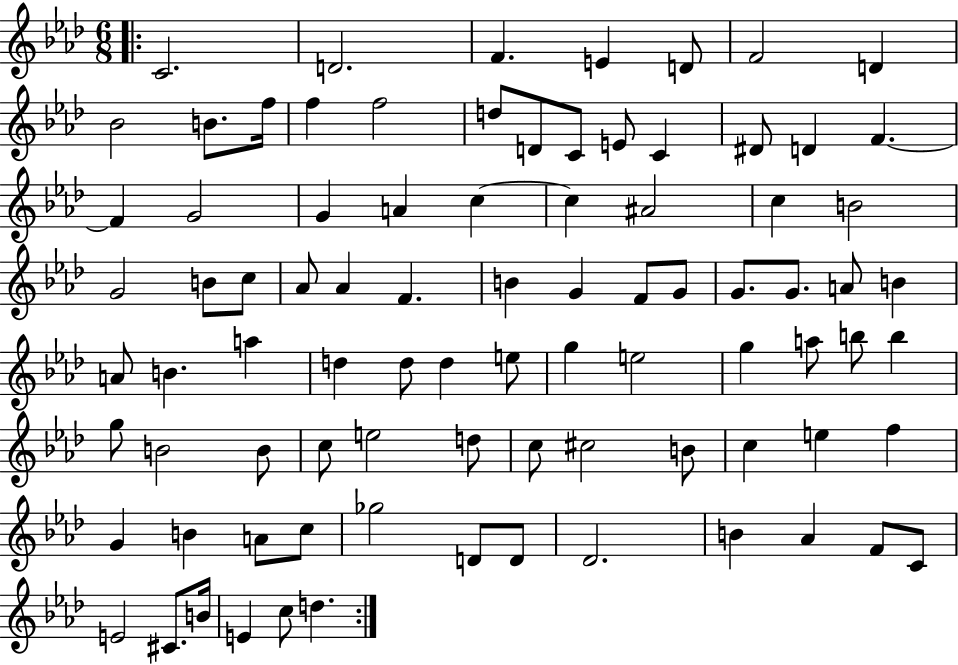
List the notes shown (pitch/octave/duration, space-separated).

C4/h. D4/h. F4/q. E4/q D4/e F4/h D4/q Bb4/h B4/e. F5/s F5/q F5/h D5/e D4/e C4/e E4/e C4/q D#4/e D4/q F4/q. F4/q G4/h G4/q A4/q C5/q C5/q A#4/h C5/q B4/h G4/h B4/e C5/e Ab4/e Ab4/q F4/q. B4/q G4/q F4/e G4/e G4/e. G4/e. A4/e B4/q A4/e B4/q. A5/q D5/q D5/e D5/q E5/e G5/q E5/h G5/q A5/e B5/e B5/q G5/e B4/h B4/e C5/e E5/h D5/e C5/e C#5/h B4/e C5/q E5/q F5/q G4/q B4/q A4/e C5/e Gb5/h D4/e D4/e Db4/h. B4/q Ab4/q F4/e C4/e E4/h C#4/e. B4/s E4/q C5/e D5/q.